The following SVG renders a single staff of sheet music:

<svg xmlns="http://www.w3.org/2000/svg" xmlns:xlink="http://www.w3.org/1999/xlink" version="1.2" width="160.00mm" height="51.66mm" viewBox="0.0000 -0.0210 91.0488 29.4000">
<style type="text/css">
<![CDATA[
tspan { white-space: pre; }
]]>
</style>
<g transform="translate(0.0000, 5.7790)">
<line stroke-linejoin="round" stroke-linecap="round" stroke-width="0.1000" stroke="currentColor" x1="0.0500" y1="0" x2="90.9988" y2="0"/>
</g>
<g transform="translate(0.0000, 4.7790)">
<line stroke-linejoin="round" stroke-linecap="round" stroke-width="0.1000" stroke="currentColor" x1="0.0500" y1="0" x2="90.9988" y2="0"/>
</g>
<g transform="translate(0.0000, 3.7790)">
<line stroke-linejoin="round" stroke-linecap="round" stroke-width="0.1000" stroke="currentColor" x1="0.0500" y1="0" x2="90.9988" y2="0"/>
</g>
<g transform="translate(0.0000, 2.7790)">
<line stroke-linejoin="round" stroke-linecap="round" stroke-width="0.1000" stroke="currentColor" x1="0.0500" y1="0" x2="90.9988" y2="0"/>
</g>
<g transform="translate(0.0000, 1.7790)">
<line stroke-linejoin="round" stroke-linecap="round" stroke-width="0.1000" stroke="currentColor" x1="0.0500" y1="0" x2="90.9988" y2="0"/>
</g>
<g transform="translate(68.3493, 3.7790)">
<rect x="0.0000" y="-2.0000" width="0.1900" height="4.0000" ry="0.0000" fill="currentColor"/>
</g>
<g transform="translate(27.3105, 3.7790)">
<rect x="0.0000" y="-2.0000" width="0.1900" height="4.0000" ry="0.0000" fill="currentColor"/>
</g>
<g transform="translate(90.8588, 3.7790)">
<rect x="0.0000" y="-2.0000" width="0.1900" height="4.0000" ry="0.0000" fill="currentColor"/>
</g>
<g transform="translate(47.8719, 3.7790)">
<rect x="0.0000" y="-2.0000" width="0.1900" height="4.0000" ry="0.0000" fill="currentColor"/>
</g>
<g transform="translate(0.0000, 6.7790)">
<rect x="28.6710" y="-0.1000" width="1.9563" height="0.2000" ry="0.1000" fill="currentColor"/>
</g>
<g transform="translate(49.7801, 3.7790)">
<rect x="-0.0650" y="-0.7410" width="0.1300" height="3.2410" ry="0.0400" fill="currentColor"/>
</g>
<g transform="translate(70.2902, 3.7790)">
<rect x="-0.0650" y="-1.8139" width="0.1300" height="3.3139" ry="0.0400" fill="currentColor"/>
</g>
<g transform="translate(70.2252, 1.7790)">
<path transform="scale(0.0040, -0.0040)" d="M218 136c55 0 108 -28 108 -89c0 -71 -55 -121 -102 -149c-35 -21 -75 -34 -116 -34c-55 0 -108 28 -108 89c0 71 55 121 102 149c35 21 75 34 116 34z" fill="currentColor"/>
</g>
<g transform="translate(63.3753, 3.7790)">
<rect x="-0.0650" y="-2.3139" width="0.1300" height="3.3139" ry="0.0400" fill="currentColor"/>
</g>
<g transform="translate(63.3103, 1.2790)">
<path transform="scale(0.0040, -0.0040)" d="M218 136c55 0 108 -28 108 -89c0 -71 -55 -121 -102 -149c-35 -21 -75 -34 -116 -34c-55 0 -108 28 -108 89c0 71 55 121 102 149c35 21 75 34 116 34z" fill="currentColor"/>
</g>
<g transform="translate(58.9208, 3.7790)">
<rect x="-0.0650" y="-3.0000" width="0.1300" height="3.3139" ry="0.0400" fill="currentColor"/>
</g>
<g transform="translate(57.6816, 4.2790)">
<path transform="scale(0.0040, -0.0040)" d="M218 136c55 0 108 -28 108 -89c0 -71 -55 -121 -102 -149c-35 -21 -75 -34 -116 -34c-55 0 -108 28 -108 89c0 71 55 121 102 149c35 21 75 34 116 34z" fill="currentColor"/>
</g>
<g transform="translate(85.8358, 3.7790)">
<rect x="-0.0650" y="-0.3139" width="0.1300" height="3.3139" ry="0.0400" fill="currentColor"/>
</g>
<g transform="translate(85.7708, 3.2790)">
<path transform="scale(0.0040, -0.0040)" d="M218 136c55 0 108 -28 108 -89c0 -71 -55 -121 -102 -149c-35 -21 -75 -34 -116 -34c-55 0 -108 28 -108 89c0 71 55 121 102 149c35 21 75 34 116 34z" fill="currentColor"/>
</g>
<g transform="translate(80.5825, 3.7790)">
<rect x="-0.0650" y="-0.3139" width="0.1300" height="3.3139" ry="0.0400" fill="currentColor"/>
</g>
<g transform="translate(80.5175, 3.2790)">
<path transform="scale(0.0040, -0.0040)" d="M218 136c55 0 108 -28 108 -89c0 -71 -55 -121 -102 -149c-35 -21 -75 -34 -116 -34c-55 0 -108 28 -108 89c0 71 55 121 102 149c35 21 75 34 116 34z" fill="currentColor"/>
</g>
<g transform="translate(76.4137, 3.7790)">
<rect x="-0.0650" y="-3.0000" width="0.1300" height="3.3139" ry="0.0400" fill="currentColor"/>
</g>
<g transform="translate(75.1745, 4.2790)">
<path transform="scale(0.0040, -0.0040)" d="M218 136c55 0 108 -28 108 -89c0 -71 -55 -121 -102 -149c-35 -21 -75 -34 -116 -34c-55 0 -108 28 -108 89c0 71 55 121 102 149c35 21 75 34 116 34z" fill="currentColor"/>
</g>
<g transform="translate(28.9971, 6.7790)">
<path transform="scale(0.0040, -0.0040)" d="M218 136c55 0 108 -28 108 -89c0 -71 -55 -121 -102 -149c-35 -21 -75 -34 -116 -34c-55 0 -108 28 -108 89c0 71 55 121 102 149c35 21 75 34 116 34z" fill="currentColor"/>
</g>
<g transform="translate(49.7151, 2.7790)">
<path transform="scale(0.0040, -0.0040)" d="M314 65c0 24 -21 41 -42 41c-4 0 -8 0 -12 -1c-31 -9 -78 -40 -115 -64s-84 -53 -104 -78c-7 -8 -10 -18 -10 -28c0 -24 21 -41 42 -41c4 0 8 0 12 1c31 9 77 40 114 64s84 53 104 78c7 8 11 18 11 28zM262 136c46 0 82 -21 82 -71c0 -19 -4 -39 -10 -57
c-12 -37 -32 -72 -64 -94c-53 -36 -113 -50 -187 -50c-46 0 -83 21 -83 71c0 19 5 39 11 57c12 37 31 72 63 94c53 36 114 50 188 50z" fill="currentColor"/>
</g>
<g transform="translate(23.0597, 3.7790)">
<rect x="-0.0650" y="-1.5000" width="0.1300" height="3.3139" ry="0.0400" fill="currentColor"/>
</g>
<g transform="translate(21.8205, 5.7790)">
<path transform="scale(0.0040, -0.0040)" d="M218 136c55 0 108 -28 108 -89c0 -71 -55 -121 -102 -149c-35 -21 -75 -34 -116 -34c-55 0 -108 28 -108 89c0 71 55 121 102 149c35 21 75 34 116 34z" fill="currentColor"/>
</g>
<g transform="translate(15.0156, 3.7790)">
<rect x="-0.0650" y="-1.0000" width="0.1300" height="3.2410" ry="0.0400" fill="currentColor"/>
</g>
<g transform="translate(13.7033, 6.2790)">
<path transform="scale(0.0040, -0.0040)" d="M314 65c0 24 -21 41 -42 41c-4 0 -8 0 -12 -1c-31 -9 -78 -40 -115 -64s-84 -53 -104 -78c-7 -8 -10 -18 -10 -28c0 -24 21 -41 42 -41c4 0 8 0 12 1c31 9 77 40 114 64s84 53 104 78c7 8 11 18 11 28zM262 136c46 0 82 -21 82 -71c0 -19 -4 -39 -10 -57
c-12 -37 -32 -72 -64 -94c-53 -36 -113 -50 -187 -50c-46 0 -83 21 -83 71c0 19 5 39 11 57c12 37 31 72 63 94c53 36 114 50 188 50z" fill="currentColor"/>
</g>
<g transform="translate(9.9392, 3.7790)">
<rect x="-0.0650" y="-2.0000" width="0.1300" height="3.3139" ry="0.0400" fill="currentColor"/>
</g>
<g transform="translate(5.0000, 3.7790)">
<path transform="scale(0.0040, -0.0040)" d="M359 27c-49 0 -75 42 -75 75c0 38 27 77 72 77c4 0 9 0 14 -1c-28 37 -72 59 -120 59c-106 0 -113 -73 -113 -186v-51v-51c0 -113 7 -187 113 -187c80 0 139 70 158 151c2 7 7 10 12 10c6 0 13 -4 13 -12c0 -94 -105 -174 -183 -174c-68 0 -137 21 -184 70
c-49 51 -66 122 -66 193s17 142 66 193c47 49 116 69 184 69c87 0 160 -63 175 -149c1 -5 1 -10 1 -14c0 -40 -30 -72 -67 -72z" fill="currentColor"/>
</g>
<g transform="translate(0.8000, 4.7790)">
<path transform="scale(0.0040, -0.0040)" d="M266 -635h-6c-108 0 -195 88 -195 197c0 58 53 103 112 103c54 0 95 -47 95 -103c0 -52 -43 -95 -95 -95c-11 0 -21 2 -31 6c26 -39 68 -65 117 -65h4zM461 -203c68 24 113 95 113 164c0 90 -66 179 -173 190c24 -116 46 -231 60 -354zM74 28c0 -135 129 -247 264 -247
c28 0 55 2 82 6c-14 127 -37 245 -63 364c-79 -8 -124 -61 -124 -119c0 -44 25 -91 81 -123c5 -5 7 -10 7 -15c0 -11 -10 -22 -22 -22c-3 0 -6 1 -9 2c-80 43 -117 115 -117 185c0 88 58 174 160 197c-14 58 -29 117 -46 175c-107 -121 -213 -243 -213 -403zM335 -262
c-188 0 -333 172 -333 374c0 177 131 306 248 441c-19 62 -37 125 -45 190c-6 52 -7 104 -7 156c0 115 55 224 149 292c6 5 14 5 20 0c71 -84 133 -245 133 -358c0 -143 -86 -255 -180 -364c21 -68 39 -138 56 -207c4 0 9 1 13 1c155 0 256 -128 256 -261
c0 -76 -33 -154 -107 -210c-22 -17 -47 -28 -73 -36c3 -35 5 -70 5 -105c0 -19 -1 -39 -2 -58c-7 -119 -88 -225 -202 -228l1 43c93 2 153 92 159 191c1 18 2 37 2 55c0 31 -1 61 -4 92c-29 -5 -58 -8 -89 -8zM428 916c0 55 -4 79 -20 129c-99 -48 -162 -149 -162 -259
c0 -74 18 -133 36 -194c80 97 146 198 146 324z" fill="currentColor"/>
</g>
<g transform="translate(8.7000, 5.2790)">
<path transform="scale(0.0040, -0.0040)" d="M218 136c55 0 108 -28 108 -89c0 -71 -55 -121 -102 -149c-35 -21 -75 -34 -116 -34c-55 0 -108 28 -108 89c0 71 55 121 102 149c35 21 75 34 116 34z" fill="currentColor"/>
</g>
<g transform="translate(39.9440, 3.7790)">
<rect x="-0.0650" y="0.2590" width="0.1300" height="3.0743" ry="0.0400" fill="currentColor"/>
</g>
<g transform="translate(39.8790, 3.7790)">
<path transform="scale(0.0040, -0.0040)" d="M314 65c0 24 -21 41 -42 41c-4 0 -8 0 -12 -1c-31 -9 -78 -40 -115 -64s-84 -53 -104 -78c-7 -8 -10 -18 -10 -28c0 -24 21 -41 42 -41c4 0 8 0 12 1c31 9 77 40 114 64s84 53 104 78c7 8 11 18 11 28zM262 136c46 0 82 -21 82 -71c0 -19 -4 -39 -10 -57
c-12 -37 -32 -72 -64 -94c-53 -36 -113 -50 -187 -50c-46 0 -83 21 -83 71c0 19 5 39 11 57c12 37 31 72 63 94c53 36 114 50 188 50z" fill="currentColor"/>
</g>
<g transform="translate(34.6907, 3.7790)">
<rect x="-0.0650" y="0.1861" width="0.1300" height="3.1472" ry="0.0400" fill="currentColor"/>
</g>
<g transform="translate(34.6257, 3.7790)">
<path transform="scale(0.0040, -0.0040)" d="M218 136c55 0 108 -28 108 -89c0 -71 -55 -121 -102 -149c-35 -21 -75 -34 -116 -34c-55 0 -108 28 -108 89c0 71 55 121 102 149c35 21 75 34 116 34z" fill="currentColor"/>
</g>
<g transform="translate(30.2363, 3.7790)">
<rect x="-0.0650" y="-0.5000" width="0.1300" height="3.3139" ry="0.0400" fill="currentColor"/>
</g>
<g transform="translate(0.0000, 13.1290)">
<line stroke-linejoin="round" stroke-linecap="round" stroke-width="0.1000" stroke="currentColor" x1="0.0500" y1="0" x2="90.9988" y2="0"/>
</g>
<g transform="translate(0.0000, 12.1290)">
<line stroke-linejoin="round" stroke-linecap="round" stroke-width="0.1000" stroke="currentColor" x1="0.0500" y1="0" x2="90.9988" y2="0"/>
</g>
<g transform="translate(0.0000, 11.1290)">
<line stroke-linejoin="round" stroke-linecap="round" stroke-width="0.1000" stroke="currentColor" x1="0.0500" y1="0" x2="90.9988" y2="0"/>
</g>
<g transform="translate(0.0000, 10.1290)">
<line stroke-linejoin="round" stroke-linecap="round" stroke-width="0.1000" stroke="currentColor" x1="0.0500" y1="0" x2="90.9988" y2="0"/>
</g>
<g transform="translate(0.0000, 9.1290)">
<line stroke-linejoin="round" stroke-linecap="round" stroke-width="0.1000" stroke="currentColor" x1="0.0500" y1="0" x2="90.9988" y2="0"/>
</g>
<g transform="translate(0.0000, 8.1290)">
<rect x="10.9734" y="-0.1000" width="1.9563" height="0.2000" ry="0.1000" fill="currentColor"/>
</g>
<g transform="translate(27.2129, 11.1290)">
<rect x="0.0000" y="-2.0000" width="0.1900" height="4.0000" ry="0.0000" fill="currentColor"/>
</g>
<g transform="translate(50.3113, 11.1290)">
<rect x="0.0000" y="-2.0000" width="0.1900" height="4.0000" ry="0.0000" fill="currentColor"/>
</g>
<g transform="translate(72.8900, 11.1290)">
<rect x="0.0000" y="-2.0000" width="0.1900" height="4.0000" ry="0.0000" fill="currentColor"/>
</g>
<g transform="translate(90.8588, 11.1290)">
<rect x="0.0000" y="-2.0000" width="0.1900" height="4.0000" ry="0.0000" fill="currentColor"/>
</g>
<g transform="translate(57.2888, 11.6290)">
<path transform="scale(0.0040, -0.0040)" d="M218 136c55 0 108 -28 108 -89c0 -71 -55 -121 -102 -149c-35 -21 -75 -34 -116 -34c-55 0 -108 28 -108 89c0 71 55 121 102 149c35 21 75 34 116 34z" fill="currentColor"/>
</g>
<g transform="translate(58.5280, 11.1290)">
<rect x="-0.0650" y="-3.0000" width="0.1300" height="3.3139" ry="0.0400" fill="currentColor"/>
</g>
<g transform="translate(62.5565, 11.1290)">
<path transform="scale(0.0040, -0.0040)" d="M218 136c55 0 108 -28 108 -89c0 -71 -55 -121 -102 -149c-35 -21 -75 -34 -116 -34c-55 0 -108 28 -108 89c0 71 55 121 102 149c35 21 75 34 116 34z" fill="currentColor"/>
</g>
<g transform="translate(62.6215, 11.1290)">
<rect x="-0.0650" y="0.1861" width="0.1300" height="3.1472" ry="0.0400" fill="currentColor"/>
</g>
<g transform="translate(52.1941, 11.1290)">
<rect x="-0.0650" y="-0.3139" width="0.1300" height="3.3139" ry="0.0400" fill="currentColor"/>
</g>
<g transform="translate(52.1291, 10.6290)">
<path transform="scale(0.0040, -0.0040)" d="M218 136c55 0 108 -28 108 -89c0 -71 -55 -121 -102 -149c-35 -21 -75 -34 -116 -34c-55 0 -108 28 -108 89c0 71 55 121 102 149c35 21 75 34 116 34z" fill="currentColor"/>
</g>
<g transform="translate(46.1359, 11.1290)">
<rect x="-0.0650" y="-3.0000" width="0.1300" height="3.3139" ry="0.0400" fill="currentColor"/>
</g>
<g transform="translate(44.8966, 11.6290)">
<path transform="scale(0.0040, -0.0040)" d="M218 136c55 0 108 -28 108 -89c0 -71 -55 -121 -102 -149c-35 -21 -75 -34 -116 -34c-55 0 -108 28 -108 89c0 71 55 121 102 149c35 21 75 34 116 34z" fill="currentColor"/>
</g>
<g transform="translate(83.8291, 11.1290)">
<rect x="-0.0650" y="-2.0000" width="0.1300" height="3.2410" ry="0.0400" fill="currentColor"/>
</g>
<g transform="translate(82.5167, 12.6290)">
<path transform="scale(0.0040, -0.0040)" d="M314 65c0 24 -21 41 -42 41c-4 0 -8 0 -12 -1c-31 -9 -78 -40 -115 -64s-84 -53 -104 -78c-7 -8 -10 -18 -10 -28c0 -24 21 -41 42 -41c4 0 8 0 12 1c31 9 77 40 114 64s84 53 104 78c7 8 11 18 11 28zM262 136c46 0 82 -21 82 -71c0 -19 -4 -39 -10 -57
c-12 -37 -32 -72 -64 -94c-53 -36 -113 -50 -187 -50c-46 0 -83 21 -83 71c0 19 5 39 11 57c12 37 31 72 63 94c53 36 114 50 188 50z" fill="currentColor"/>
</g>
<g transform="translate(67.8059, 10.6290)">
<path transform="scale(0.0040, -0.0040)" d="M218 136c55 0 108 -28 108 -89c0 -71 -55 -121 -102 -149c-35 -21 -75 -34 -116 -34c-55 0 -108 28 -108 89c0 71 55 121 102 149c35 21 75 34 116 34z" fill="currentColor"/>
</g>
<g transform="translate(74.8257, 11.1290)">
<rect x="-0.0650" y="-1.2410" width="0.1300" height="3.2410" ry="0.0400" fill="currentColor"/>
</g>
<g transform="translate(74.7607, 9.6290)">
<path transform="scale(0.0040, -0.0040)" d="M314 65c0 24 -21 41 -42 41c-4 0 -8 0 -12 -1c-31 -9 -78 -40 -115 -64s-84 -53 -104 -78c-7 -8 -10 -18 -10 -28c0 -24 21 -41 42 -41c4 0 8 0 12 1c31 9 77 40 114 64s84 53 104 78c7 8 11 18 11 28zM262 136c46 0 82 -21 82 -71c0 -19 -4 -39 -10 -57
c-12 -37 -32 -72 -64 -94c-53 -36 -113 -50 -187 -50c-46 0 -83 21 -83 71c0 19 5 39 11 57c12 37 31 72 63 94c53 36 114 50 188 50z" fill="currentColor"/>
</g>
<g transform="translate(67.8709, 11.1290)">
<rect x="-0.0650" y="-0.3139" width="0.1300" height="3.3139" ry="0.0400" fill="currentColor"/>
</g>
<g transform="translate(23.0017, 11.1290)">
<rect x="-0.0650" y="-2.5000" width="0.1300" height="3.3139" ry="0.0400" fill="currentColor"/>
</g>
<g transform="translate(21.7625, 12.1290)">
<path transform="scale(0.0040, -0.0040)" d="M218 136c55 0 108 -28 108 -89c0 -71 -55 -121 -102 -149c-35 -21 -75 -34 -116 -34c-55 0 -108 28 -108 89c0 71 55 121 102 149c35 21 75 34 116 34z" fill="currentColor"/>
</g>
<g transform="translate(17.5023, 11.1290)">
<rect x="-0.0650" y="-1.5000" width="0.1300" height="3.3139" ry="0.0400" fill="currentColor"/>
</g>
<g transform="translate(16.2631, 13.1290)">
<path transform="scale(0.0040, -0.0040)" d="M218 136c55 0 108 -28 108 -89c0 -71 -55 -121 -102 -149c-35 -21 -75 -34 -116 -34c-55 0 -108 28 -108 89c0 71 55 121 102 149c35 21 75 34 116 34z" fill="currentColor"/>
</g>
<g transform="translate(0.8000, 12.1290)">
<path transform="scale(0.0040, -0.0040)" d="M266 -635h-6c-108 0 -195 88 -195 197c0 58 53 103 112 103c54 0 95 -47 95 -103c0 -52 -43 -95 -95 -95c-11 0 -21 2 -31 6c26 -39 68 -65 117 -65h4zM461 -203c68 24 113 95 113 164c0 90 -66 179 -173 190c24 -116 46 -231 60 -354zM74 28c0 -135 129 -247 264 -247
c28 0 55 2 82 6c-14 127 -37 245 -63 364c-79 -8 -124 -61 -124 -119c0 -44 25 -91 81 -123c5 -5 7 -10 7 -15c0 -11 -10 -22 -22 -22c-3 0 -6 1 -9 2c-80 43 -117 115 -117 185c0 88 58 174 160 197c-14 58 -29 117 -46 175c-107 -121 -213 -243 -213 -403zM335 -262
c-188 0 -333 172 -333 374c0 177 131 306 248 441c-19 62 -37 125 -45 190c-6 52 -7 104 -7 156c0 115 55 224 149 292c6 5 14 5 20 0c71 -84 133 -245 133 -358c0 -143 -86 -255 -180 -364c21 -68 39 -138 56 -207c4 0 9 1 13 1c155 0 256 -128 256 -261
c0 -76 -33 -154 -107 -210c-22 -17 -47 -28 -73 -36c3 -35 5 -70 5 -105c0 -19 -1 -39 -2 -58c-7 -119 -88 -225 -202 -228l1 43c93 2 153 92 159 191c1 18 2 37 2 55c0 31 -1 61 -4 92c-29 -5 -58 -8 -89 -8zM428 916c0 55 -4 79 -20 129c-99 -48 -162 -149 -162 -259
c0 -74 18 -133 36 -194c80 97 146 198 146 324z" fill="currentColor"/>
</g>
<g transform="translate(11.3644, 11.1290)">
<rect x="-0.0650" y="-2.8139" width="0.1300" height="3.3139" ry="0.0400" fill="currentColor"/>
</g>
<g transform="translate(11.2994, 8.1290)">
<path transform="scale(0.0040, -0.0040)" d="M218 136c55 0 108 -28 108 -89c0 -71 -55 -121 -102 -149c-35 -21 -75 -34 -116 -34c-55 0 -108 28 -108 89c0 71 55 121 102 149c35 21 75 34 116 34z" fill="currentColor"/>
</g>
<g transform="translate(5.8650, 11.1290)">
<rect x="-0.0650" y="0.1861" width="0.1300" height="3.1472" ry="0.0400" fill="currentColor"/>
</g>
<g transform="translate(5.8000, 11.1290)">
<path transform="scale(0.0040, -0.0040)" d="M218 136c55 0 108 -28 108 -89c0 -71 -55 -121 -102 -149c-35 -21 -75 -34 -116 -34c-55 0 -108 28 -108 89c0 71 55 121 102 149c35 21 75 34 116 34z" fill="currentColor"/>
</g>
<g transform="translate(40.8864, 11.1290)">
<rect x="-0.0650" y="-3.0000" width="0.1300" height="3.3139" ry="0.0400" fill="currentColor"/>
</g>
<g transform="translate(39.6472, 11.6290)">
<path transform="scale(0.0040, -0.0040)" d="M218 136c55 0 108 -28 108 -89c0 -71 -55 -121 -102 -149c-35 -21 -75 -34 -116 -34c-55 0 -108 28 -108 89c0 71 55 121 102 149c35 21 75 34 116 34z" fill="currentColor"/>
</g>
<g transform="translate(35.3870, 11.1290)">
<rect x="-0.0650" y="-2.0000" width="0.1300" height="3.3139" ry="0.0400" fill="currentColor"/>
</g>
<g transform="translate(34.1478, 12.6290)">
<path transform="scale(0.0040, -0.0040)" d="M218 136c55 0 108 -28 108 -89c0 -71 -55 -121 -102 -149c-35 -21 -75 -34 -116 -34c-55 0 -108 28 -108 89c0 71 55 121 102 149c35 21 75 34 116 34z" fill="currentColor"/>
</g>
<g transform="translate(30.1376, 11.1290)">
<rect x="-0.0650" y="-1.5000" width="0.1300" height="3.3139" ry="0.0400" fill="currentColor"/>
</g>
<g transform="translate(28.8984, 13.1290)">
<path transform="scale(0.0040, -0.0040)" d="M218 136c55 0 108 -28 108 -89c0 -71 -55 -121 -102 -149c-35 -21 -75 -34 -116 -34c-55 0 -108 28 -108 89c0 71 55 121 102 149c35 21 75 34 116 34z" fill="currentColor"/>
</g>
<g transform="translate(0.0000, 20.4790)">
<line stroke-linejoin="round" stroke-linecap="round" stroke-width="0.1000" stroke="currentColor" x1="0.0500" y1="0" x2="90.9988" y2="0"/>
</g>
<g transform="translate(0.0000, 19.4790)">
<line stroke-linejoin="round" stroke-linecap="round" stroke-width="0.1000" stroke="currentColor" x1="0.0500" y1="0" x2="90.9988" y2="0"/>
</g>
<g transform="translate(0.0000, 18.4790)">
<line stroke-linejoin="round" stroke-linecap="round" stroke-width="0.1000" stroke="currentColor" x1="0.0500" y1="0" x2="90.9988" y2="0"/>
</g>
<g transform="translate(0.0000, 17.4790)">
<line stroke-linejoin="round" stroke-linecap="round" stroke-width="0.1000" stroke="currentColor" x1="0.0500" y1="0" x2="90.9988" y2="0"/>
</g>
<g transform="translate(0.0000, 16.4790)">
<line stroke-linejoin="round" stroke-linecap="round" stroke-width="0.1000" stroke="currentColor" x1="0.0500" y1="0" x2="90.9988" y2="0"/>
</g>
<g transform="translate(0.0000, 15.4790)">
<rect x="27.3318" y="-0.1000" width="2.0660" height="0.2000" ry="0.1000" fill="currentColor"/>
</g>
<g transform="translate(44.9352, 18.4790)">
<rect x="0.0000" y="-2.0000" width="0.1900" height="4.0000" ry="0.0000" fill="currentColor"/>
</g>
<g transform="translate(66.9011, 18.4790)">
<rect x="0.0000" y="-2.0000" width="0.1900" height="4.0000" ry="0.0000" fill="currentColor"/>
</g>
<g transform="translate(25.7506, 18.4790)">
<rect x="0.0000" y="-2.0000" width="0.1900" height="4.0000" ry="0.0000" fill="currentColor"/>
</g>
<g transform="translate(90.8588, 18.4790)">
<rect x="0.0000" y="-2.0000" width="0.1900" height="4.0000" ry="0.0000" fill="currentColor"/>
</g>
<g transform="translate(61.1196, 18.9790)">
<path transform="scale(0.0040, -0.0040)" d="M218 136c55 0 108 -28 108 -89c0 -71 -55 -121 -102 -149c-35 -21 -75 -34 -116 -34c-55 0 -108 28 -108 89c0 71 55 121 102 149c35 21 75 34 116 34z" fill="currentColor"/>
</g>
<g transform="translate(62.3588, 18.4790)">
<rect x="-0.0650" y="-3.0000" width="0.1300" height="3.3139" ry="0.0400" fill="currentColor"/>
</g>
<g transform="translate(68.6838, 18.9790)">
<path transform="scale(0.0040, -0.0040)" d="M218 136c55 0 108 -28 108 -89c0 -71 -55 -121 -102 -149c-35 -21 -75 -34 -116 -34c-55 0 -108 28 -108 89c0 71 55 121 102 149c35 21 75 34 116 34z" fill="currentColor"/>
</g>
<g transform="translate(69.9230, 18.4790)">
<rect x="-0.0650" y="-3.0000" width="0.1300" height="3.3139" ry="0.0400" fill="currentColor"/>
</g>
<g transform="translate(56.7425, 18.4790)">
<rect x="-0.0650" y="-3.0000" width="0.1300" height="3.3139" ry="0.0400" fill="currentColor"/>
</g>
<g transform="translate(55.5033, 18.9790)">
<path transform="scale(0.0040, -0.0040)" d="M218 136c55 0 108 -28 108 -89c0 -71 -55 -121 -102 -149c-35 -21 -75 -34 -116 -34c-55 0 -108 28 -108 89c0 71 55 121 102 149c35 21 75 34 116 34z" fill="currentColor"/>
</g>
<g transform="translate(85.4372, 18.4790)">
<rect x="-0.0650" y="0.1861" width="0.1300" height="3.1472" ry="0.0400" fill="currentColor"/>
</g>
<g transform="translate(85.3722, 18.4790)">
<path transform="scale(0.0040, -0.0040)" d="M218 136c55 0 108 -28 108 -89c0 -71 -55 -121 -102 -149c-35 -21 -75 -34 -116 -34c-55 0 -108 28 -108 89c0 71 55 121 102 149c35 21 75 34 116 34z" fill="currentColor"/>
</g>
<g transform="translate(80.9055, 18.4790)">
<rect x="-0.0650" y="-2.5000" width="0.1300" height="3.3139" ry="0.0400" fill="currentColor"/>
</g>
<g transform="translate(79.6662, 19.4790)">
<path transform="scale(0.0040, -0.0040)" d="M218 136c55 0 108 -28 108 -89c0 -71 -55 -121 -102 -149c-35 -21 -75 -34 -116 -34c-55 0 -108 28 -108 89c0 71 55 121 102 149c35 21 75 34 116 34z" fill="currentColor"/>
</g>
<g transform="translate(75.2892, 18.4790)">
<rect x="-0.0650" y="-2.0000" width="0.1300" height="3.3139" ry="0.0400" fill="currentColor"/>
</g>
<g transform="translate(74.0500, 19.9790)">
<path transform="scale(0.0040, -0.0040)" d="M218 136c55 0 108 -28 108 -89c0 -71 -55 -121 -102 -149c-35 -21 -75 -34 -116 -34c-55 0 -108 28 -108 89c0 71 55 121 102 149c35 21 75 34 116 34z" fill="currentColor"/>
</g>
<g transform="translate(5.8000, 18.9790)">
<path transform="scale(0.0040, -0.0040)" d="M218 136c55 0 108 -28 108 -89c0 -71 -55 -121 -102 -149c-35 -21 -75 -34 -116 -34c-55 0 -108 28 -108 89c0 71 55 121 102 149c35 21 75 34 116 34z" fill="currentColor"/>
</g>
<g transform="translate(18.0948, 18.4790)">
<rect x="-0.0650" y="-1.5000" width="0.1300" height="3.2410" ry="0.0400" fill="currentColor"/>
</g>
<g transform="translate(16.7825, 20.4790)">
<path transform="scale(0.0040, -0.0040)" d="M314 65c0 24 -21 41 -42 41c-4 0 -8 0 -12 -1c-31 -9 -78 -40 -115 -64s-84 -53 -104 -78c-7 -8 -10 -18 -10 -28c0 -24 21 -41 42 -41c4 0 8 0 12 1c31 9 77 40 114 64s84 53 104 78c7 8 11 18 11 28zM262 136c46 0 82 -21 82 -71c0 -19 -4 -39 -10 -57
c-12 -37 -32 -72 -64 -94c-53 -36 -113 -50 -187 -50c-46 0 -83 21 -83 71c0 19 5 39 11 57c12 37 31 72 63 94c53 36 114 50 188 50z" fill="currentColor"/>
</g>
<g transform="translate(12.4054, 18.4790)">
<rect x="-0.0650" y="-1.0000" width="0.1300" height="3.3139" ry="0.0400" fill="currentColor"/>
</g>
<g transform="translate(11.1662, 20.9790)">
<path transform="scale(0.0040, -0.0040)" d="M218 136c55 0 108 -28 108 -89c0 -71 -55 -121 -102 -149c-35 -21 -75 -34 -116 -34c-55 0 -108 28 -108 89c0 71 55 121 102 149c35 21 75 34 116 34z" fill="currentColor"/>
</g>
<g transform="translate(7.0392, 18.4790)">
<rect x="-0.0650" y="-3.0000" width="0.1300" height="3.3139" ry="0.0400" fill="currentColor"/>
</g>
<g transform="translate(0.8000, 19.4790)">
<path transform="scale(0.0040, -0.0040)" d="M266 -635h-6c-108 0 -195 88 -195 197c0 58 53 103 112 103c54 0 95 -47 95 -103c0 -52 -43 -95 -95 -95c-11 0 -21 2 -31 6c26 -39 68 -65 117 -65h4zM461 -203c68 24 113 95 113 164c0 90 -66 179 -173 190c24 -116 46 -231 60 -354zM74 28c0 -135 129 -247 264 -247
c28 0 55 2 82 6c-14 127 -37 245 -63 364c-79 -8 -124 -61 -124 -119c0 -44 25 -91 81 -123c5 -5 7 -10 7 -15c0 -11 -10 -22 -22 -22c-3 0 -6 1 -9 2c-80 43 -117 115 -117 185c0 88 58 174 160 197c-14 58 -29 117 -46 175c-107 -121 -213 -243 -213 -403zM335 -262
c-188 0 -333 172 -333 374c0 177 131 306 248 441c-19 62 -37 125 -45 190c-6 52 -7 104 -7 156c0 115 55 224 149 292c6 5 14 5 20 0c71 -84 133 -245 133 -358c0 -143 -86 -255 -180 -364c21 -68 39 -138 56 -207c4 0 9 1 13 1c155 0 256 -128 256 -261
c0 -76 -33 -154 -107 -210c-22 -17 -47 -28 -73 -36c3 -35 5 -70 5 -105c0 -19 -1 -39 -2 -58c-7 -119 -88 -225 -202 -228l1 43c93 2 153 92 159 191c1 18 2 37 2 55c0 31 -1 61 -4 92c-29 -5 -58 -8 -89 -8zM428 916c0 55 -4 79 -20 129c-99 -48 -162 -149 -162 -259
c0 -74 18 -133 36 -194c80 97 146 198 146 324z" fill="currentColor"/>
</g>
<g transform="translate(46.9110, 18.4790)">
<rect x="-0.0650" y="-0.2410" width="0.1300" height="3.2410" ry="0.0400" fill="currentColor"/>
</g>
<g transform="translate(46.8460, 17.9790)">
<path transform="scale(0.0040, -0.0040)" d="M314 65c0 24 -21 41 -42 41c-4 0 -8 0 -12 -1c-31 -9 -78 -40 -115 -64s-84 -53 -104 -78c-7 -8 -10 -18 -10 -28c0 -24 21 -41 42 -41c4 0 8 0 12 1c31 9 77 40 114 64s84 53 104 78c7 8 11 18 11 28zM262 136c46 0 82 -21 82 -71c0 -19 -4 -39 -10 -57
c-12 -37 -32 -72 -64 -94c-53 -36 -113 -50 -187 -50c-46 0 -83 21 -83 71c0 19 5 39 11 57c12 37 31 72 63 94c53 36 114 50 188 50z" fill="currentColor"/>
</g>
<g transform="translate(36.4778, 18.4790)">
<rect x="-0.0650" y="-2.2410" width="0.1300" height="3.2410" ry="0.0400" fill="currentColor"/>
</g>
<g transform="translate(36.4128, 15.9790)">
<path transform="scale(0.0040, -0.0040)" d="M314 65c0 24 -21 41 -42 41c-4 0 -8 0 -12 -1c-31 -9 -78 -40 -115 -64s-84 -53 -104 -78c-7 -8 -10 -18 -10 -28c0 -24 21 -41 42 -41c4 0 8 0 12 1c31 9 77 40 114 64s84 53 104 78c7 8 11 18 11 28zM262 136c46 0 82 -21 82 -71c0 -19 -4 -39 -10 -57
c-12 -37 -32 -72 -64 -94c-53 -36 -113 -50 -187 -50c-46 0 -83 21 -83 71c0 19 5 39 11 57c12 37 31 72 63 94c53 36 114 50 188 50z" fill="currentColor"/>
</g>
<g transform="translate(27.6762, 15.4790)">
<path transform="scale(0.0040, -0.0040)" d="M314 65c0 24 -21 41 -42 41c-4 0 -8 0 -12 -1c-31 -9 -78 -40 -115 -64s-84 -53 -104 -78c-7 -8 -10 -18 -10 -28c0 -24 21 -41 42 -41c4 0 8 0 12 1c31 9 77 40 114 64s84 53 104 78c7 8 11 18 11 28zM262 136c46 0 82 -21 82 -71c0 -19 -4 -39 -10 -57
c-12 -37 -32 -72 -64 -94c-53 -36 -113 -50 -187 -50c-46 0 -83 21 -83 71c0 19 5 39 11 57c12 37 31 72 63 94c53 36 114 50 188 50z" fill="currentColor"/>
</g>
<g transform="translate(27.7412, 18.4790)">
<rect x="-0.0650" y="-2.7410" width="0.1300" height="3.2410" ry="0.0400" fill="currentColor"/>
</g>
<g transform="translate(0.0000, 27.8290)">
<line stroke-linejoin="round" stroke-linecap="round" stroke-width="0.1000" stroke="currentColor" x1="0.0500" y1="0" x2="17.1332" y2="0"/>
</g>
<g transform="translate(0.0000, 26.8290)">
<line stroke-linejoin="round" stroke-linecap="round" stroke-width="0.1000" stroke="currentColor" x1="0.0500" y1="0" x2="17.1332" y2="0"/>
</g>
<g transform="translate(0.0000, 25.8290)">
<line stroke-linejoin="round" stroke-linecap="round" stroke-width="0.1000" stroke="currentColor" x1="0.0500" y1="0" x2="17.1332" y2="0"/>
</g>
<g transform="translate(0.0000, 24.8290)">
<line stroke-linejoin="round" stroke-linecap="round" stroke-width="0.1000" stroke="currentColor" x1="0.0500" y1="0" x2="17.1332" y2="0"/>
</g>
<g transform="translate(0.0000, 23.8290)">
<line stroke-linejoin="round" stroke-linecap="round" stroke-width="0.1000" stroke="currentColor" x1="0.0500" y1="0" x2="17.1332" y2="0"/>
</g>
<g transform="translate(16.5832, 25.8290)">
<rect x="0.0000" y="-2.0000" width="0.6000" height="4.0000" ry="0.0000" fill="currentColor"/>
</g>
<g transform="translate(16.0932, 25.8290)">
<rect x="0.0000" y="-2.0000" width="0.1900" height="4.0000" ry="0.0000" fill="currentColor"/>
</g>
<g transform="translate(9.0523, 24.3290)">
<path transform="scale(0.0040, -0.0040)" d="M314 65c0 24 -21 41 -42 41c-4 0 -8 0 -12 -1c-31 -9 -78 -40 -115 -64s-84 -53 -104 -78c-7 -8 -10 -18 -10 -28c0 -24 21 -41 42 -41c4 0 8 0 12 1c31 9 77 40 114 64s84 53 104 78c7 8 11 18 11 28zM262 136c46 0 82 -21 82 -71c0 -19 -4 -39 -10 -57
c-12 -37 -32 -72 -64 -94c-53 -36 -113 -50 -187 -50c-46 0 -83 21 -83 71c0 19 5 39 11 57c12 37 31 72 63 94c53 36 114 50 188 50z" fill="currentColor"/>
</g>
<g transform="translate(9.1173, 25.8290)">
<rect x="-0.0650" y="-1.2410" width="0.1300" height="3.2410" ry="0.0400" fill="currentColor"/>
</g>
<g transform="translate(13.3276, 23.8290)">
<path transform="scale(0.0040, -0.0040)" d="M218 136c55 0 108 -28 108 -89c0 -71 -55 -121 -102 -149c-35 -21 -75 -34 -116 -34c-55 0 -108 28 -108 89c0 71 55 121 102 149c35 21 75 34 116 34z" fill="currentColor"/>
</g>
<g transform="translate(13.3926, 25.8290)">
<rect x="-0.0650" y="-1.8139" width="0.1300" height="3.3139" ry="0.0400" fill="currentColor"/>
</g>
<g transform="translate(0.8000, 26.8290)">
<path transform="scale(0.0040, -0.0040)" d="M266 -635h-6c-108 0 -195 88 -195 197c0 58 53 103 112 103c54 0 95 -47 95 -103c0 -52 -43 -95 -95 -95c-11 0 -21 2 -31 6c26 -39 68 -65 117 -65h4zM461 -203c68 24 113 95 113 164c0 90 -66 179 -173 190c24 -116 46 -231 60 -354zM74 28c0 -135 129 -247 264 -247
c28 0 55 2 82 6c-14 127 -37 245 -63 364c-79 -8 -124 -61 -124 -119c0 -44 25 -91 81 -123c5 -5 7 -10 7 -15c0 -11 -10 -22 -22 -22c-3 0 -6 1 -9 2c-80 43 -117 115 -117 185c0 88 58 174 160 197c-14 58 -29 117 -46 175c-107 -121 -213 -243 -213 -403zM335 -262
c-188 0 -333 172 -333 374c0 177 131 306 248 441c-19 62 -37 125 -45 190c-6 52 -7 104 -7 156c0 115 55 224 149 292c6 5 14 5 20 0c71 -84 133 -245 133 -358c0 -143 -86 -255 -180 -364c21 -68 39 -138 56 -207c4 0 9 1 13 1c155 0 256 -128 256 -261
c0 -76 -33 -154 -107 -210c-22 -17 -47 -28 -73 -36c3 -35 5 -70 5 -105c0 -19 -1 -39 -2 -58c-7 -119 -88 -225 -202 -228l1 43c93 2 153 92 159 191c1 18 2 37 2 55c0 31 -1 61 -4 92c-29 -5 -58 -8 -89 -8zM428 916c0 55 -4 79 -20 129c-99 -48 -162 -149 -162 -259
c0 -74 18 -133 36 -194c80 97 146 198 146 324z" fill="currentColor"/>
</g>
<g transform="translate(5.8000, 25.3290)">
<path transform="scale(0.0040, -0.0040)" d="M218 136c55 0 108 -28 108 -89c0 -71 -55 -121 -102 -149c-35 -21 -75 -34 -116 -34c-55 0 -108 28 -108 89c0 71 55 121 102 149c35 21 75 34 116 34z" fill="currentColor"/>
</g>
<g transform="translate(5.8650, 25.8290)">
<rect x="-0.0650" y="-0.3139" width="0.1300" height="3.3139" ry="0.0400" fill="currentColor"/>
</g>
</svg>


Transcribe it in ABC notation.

X:1
T:
M:C
L:1/8
K:C
F2 D4 E2 | C2 B2 B4 | d4 A2 g2 | f2 A2 c2 c2 |
B2 a2 E2 G2 | E2 F2 A2 A2 | c2 A2 B2 c2 | e4 F4 |
A2 D2 E4 | a4 g4 | c4 A2 A2 | A2 F2 G2 B2 |
c2 e4 f2 |]